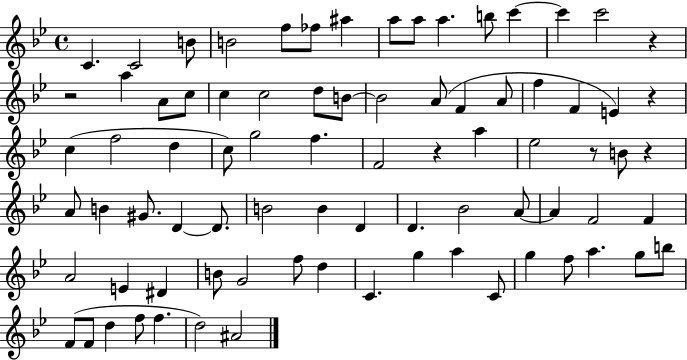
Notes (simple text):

C4/q. C4/h B4/e B4/h F5/e Fb5/e A#5/q A5/e A5/e A5/q. B5/e C6/q C6/q C6/h R/q R/h A5/q A4/e C5/e C5/q C5/h D5/e B4/e B4/h A4/e F4/q A4/e F5/q F4/q E4/q R/q C5/q F5/h D5/q C5/e G5/h F5/q. F4/h R/q A5/q Eb5/h R/e B4/e R/q A4/e B4/q G#4/e. D4/q D4/e. B4/h B4/q D4/q D4/q. Bb4/h A4/e A4/q F4/h F4/q A4/h E4/q D#4/q B4/e G4/h F5/e D5/q C4/q. G5/q A5/q C4/e G5/q F5/e A5/q. G5/e B5/e F4/e F4/e D5/q F5/e F5/q. D5/h A#4/h